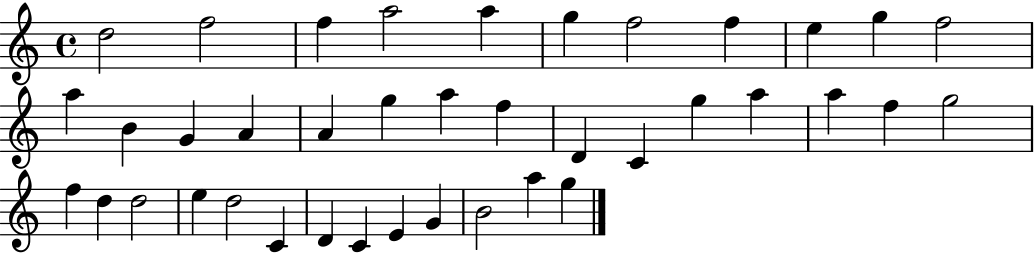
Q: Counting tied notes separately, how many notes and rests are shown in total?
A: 39